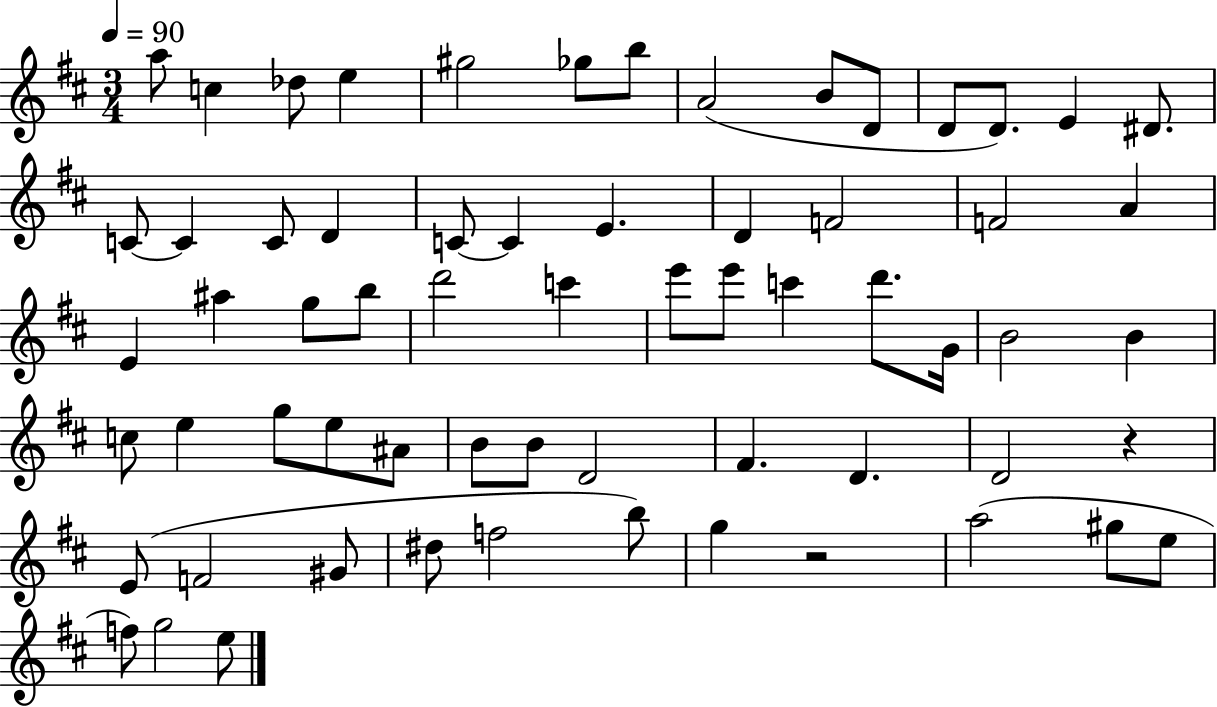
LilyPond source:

{
  \clef treble
  \numericTimeSignature
  \time 3/4
  \key d \major
  \tempo 4 = 90
  a''8 c''4 des''8 e''4 | gis''2 ges''8 b''8 | a'2( b'8 d'8 | d'8 d'8.) e'4 dis'8. | \break c'8~ c'4 c'8 d'4 | c'8~ c'4 e'4. | d'4 f'2 | f'2 a'4 | \break e'4 ais''4 g''8 b''8 | d'''2 c'''4 | e'''8 e'''8 c'''4 d'''8. g'16 | b'2 b'4 | \break c''8 e''4 g''8 e''8 ais'8 | b'8 b'8 d'2 | fis'4. d'4. | d'2 r4 | \break e'8( f'2 gis'8 | dis''8 f''2 b''8) | g''4 r2 | a''2( gis''8 e''8 | \break f''8) g''2 e''8 | \bar "|."
}